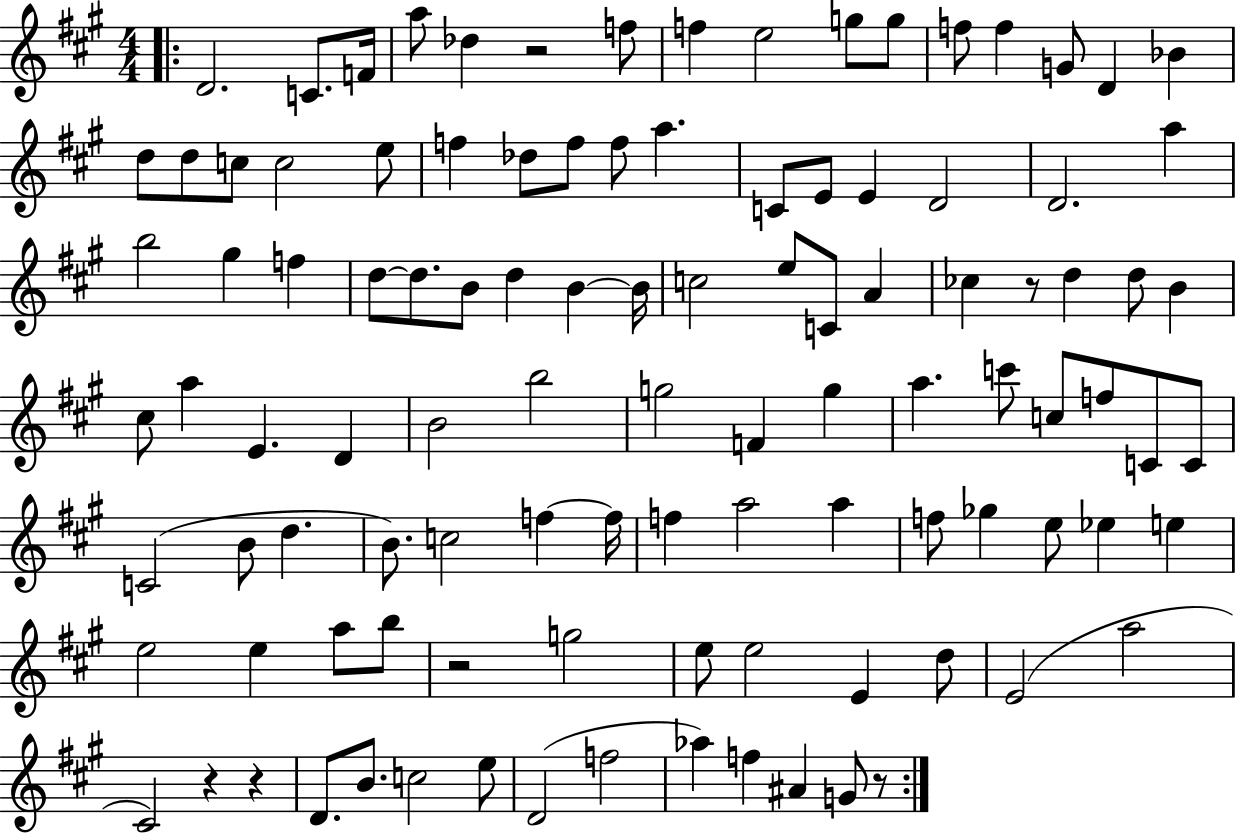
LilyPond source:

{
  \clef treble
  \numericTimeSignature
  \time 4/4
  \key a \major
  \repeat volta 2 { \bar ".|:" d'2. c'8. f'16 | a''8 des''4 r2 f''8 | f''4 e''2 g''8 g''8 | f''8 f''4 g'8 d'4 bes'4 | \break d''8 d''8 c''8 c''2 e''8 | f''4 des''8 f''8 f''8 a''4. | c'8 e'8 e'4 d'2 | d'2. a''4 | \break b''2 gis''4 f''4 | d''8~ d''8. b'8 d''4 b'4~ b'16 | c''2 e''8 c'8 a'4 | ces''4 r8 d''4 d''8 b'4 | \break cis''8 a''4 e'4. d'4 | b'2 b''2 | g''2 f'4 g''4 | a''4. c'''8 c''8 f''8 c'8 c'8 | \break c'2( b'8 d''4. | b'8.) c''2 f''4~ f''16 | f''4 a''2 a''4 | f''8 ges''4 e''8 ees''4 e''4 | \break e''2 e''4 a''8 b''8 | r2 g''2 | e''8 e''2 e'4 d''8 | e'2( a''2 | \break cis'2) r4 r4 | d'8. b'8. c''2 e''8 | d'2( f''2 | aes''4) f''4 ais'4 g'8 r8 | \break }
}